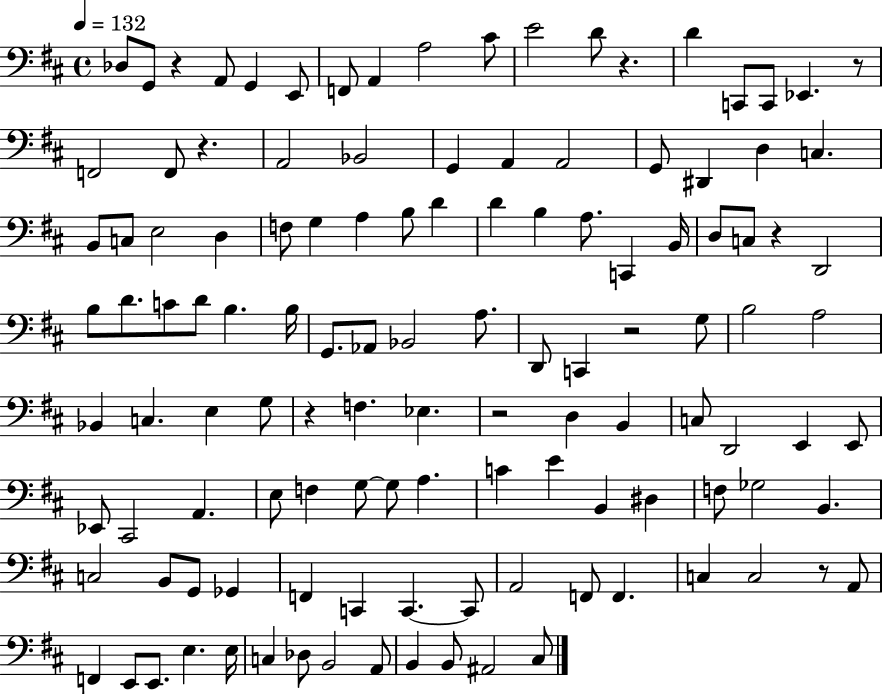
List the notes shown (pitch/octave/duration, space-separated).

Db3/e G2/e R/q A2/e G2/q E2/e F2/e A2/q A3/h C#4/e E4/h D4/e R/q. D4/q C2/e C2/e Eb2/q. R/e F2/h F2/e R/q. A2/h Bb2/h G2/q A2/q A2/h G2/e D#2/q D3/q C3/q. B2/e C3/e E3/h D3/q F3/e G3/q A3/q B3/e D4/q D4/q B3/q A3/e. C2/q B2/s D3/e C3/e R/q D2/h B3/e D4/e. C4/e D4/e B3/q. B3/s G2/e. Ab2/e Bb2/h A3/e. D2/e C2/q R/h G3/e B3/h A3/h Bb2/q C3/q. E3/q G3/e R/q F3/q. Eb3/q. R/h D3/q B2/q C3/e D2/h E2/q E2/e Eb2/e C#2/h A2/q. E3/e F3/q G3/e G3/e A3/q. C4/q E4/q B2/q D#3/q F3/e Gb3/h B2/q. C3/h B2/e G2/e Gb2/q F2/q C2/q C2/q. C2/e A2/h F2/e F2/q. C3/q C3/h R/e A2/e F2/q E2/e E2/e. E3/q. E3/s C3/q Db3/e B2/h A2/e B2/q B2/e A#2/h C#3/e